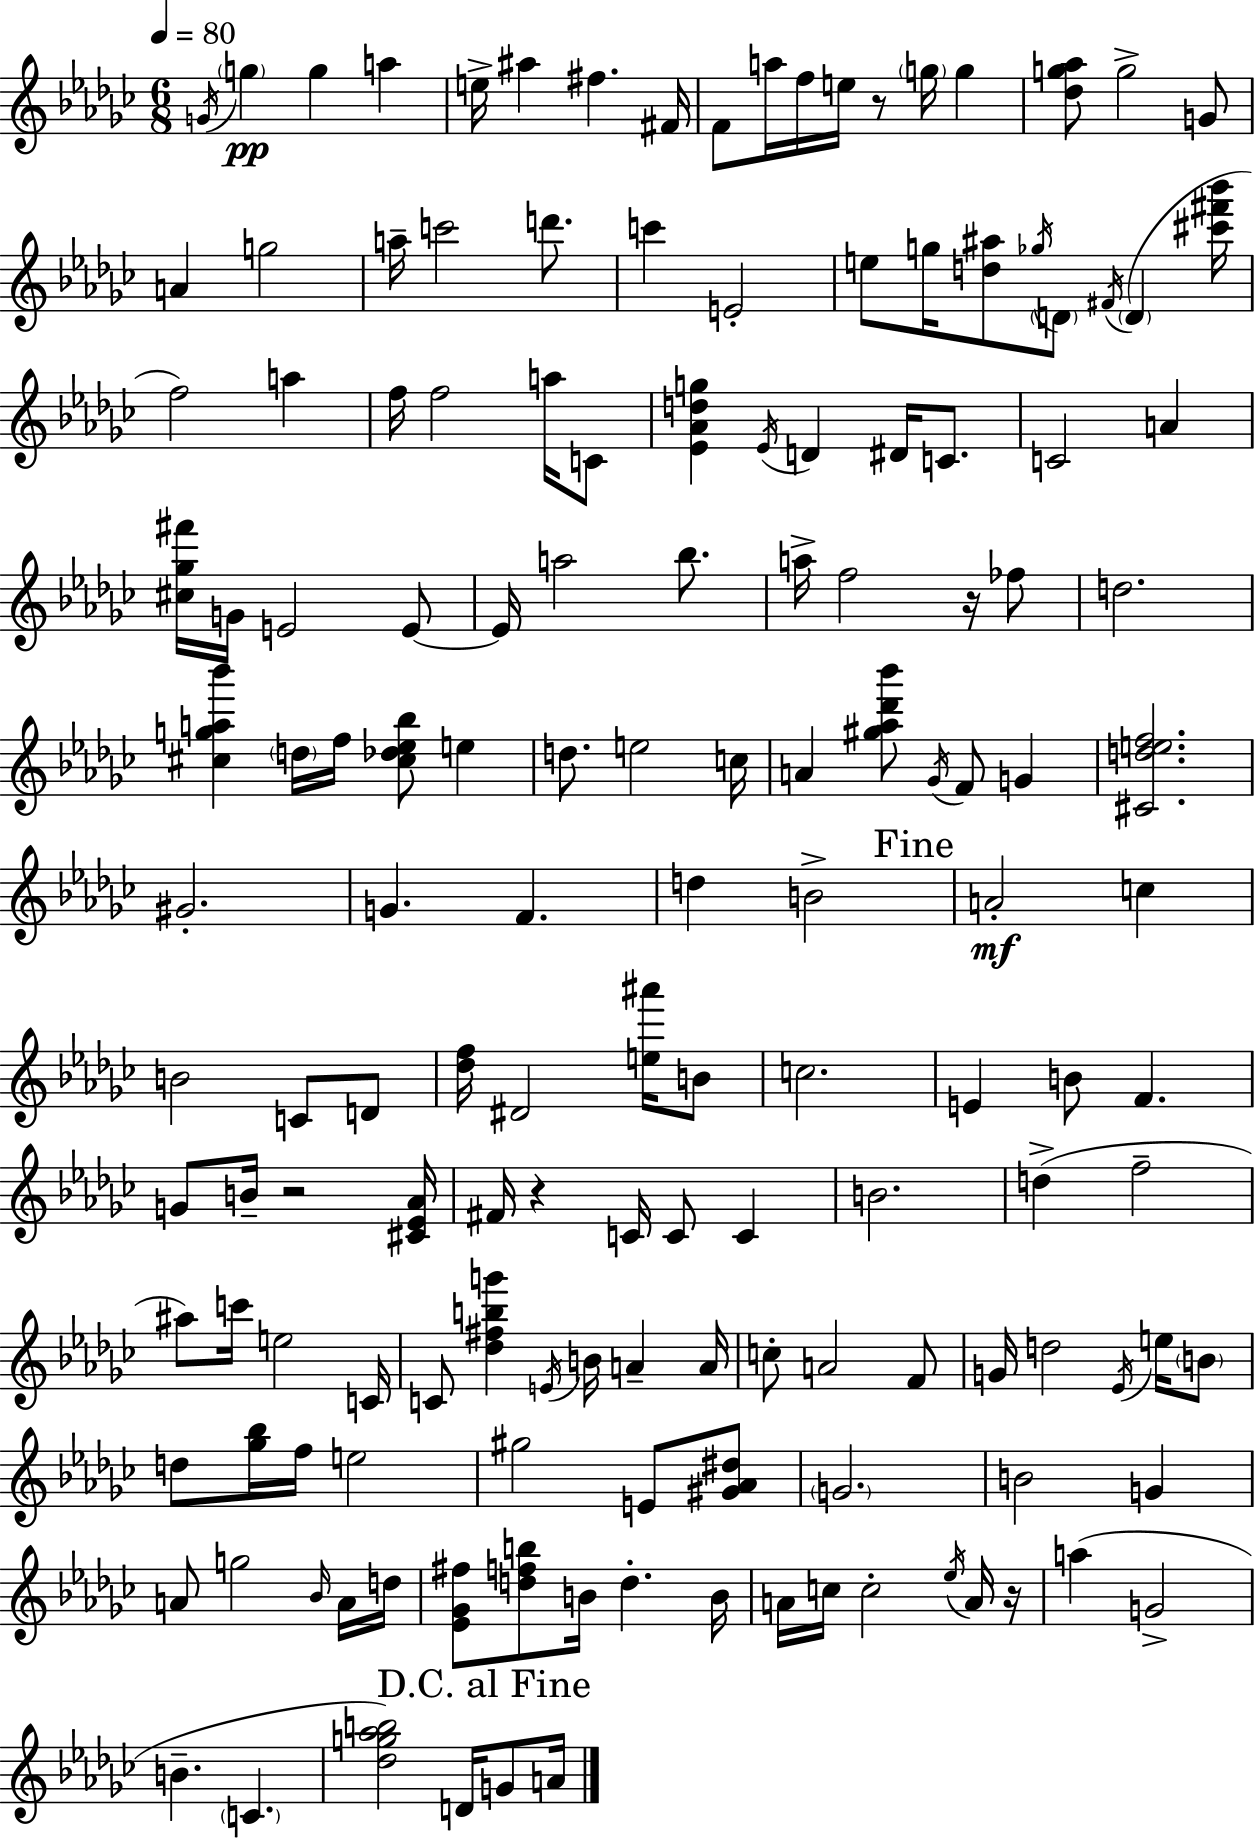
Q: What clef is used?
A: treble